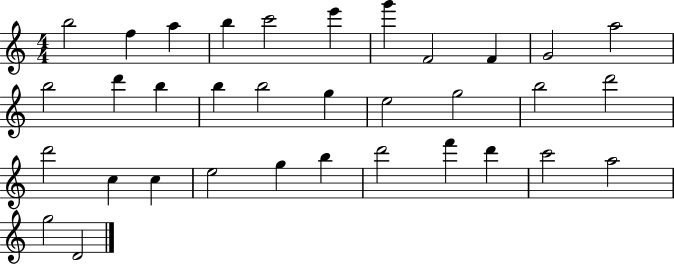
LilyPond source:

{
  \clef treble
  \numericTimeSignature
  \time 4/4
  \key c \major
  b''2 f''4 a''4 | b''4 c'''2 e'''4 | g'''4 f'2 f'4 | g'2 a''2 | \break b''2 d'''4 b''4 | b''4 b''2 g''4 | e''2 g''2 | b''2 d'''2 | \break d'''2 c''4 c''4 | e''2 g''4 b''4 | d'''2 f'''4 d'''4 | c'''2 a''2 | \break g''2 d'2 | \bar "|."
}